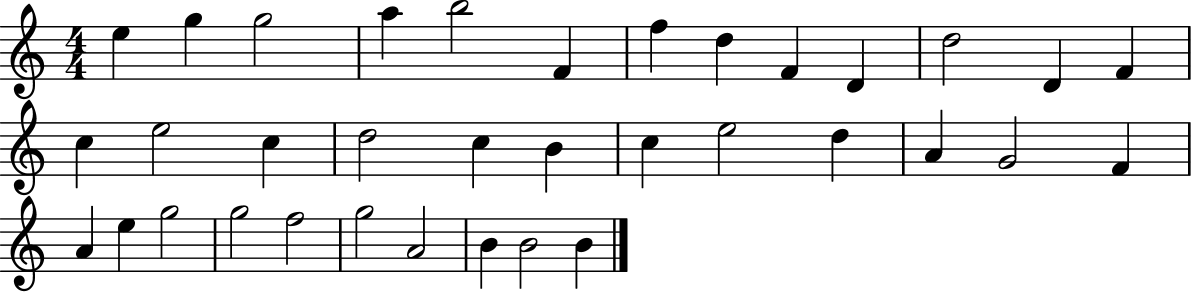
X:1
T:
M:4/4
L:1/8
K:C
e2 g2 g4 | a2 b4 F2 | f2 d2 F2 D2 | d4 D2 F2 |
c2 e4 c2 | d4 c2 B2 | c2 e4 d2 | A2 G4 F2 |
A2 e2 g4 | g4 f4 | g4 A4 | B2 B4 B2 |]